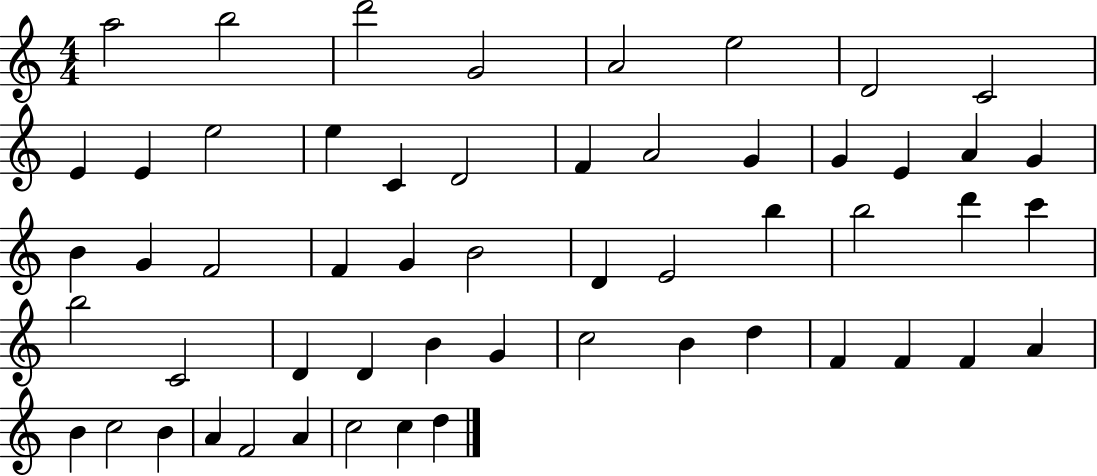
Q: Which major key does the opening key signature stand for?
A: C major